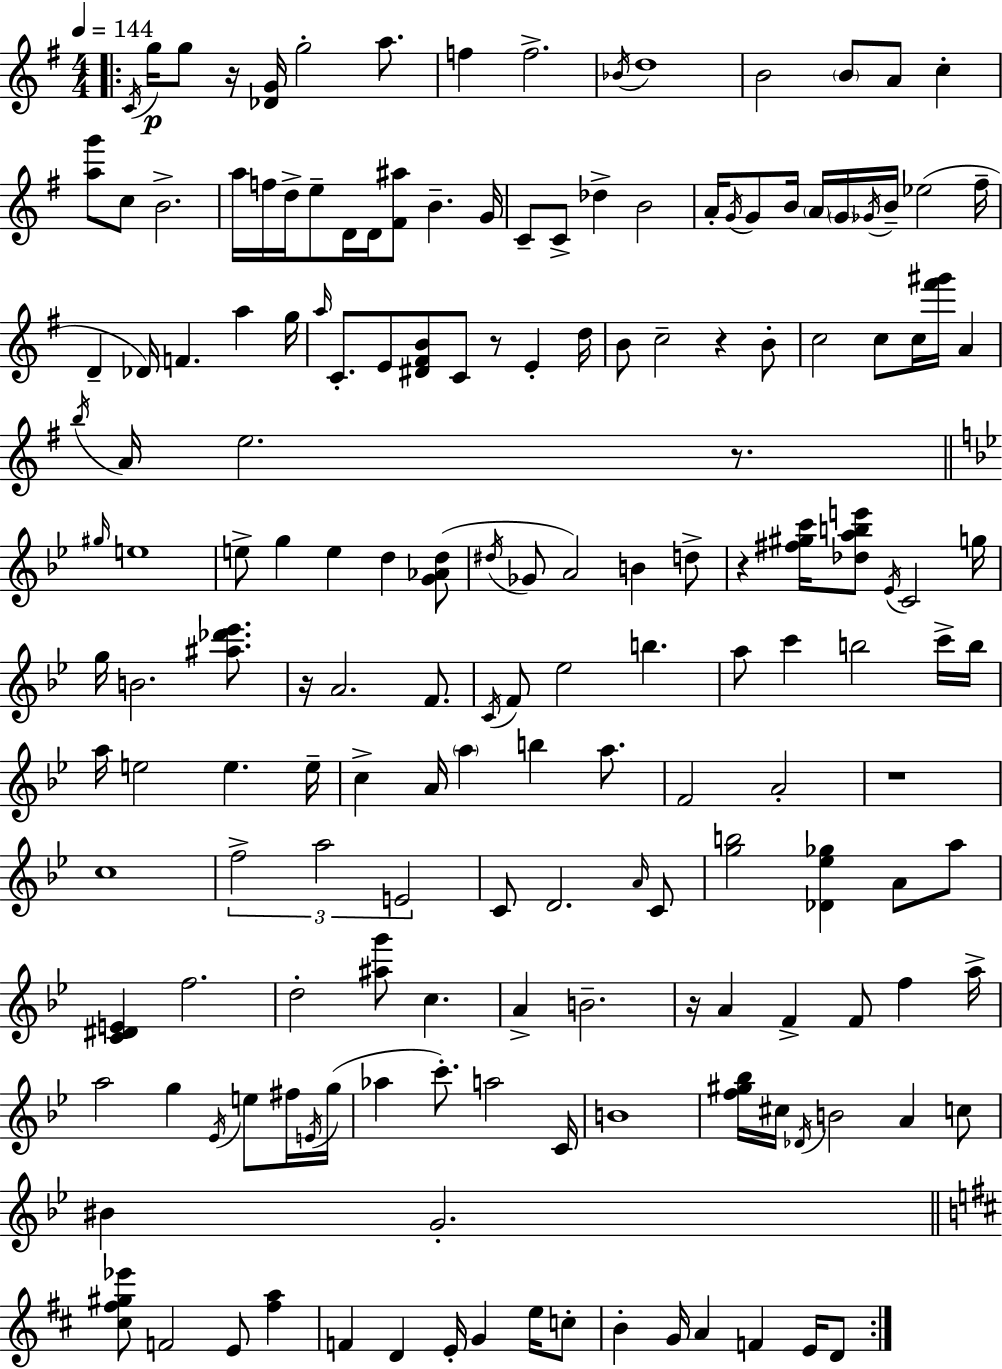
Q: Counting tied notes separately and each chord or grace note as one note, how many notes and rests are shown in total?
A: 173